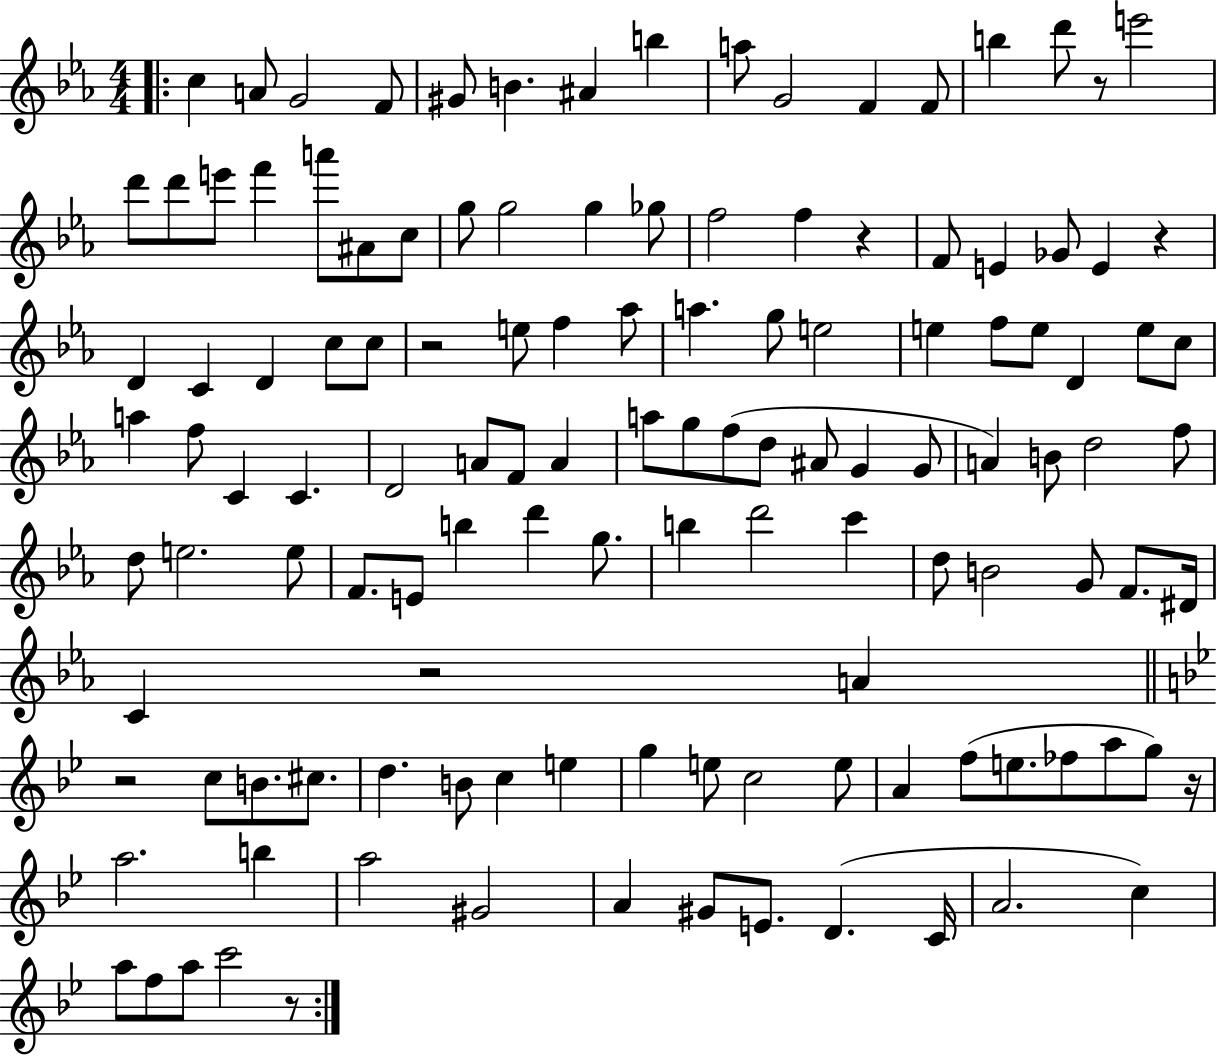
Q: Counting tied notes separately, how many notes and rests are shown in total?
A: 126